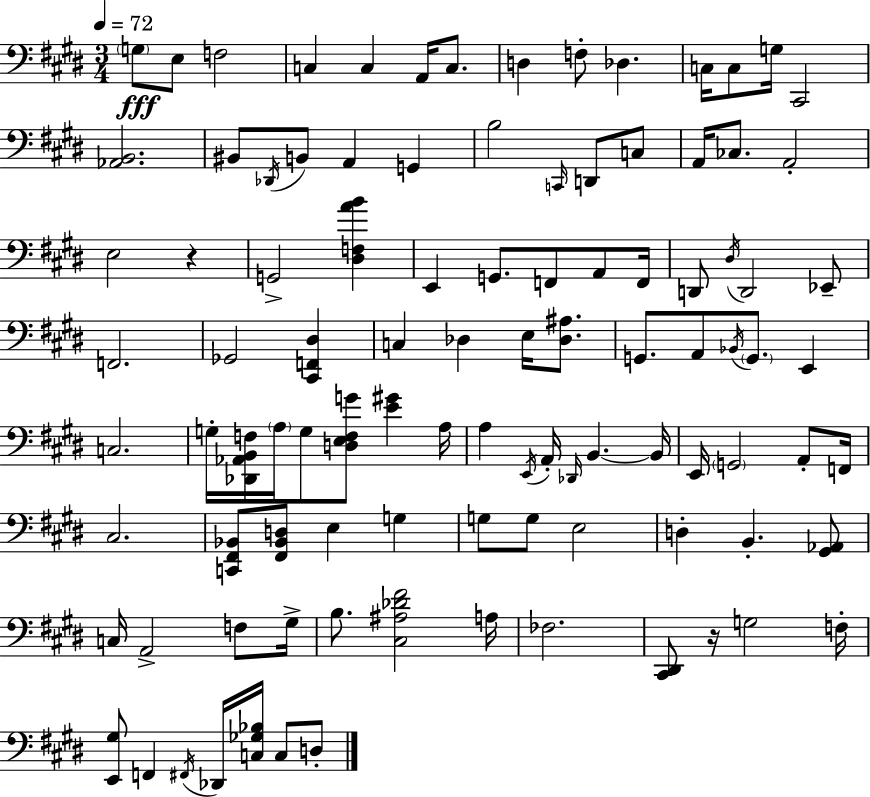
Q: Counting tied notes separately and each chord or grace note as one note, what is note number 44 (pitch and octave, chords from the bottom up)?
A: Db3